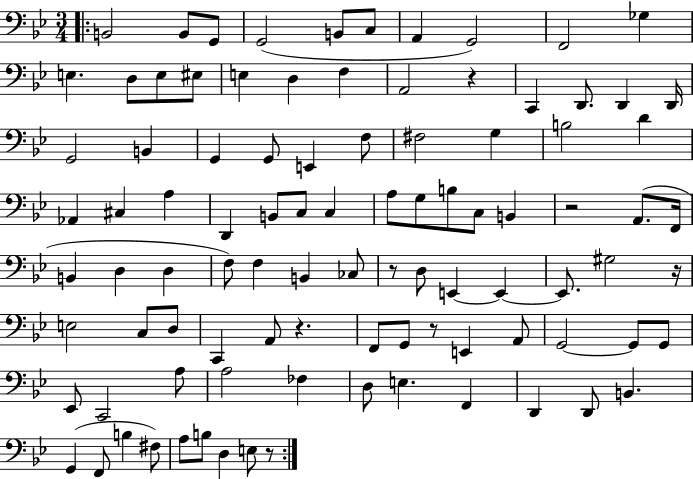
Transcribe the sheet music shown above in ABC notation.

X:1
T:
M:3/4
L:1/8
K:Bb clef=bass
|: =B,,4 =B,, G,, | (G,,4 =B,, C, | A,,2 G,,4) | F,,4 _G,2 |
=E,3 D, =E, ^E, | =E,2 D,2 F,2 | A,,4 z2 | C,,2 D,,3/2 D,,2 D,,/2 |
G,,4 =B,,2 | G,,2 G,, =E,,2 F, | ^F,4 G,2 | =B,4 D2 |
_A,,2 ^C,2 =A,2 | D,,2 =B,, C, C,2 | A, G, =B, C, =B,,2 | z4 (A,,3/2 F,,/2 |
=B,,2 D,2 D,2 | F,) F,2 =B,,2 _C, | z D, =E,,2- =E,,2- | =E,,3/2 ^G,4 z/2 |
=E,4 C, D, | C,,2 A,, z3 | F,, G,, z =E,,2 A,, | G,,4- G,, G,, |
E,, C,,4 A, | A,4 _F,2 | D, =E,3 F,,2 | D,,2 D,, =B,,3 |
(G,,2 F,, =B,2 ^F,) | A, =B, D,2 =E, z :|